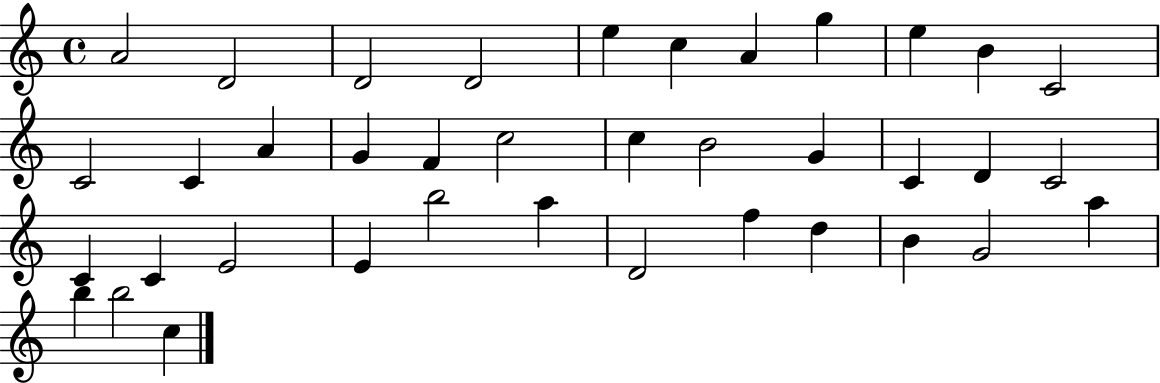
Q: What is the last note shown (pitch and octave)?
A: C5